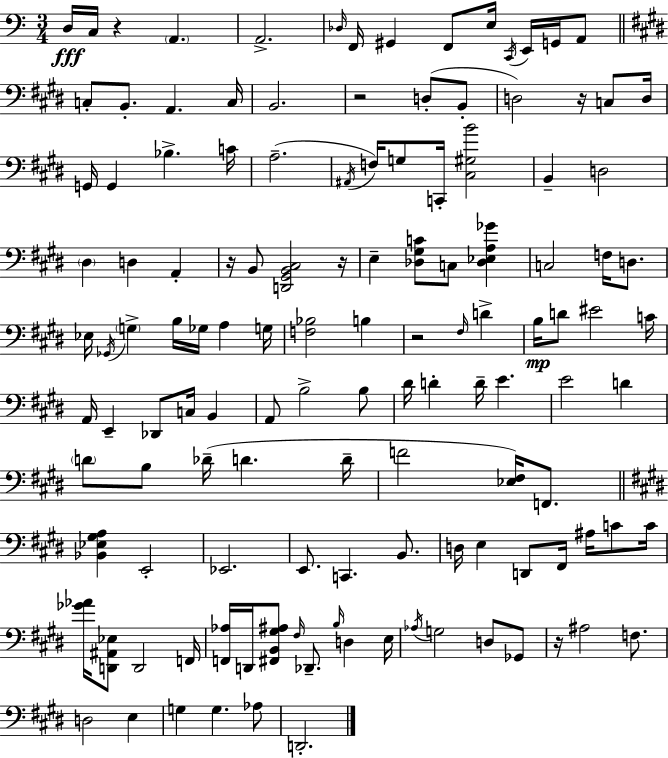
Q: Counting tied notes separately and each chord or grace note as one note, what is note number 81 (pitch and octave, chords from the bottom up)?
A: D4